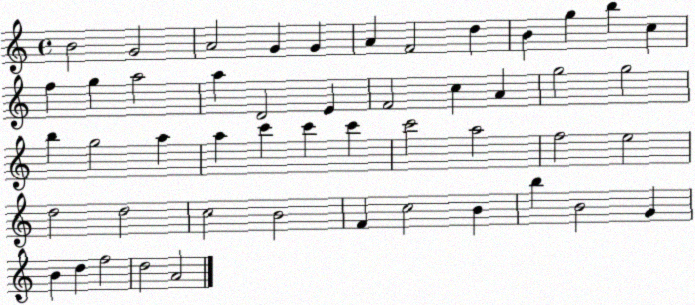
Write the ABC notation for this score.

X:1
T:
M:C
L:1/8
K:C
B4 G4 | A4 G2 G2 | A2 F4 d2 | B2 g2 b2 c2 |
f2 g2 a4 | a2 D4 E2 | F4 c2 A2 | g4 g4 |
b2 g4 a2 | a2 c'2 c'2 c'2 | c'4 a4 | f4 e4 |
d4 d4 | c4 B4 | F2 c4 B2 | b2 B4 G2 |
B2 d2 f4 | d4 A4 |]